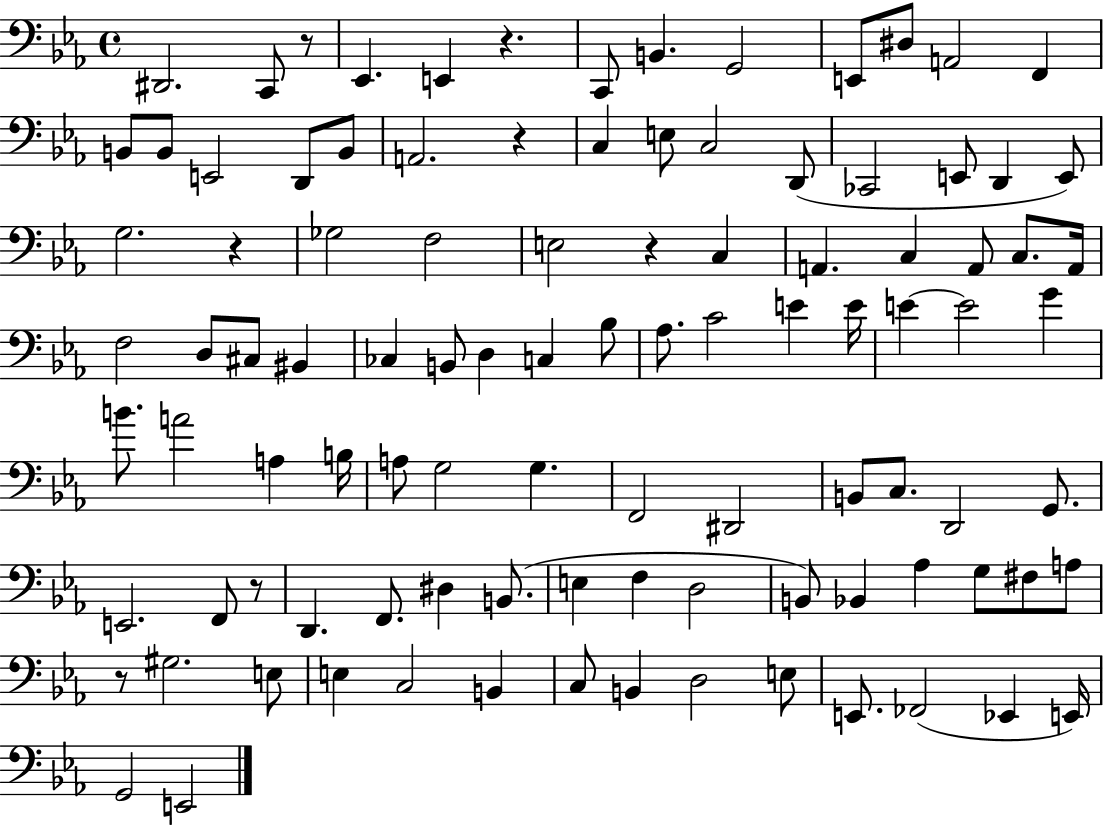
X:1
T:
M:C
L:1/8
K:Eb clef=bass
^D,,6 C,, z | E,,3 =E,,2 z3 | C,, =B,,3 G,,4 | =E,, ^D, =A,,4 F,,2 |
=B,, =B,, =E,,4 D,, =B,, | =A,,6 z2 | C,2 =E, C,4 (D,, | _C,,4 =E,, D,,2 =E,,) |
G,6 z2 | _G,4 F,4 | =E,4 z2 C,2 | =A,,3 C,2 =A,, C,3/2 =A,,/2 |
F,4 D, ^C, ^B,,2 | _C,2 =B,, D,2 =C,2 _B, | A,3/2 C4 =E2 =E/2 | =E2- =E4 G2 |
=B3/2 =A4 =A,2 =B,/2 | =A, G,4 G,3 | F,,4 ^D,,4 | =B,, C,3/2 D,,4 G,,3/2 |
=E,,6 F,, z | D,,3 F,,3/2 ^D,2 (=B,,3/2 | =E,2 F,2 D,4 | =B,,) _B,,2 A,2 G, ^F, =A, |
z ^G,6 =E, | =E,2 C,4 =B,,2 | C, =B,,2 D,4 =E, | =E,,3/2 (_F,,4 _E,,2 =E,,/2) |
G,,4 =E,,4 |]